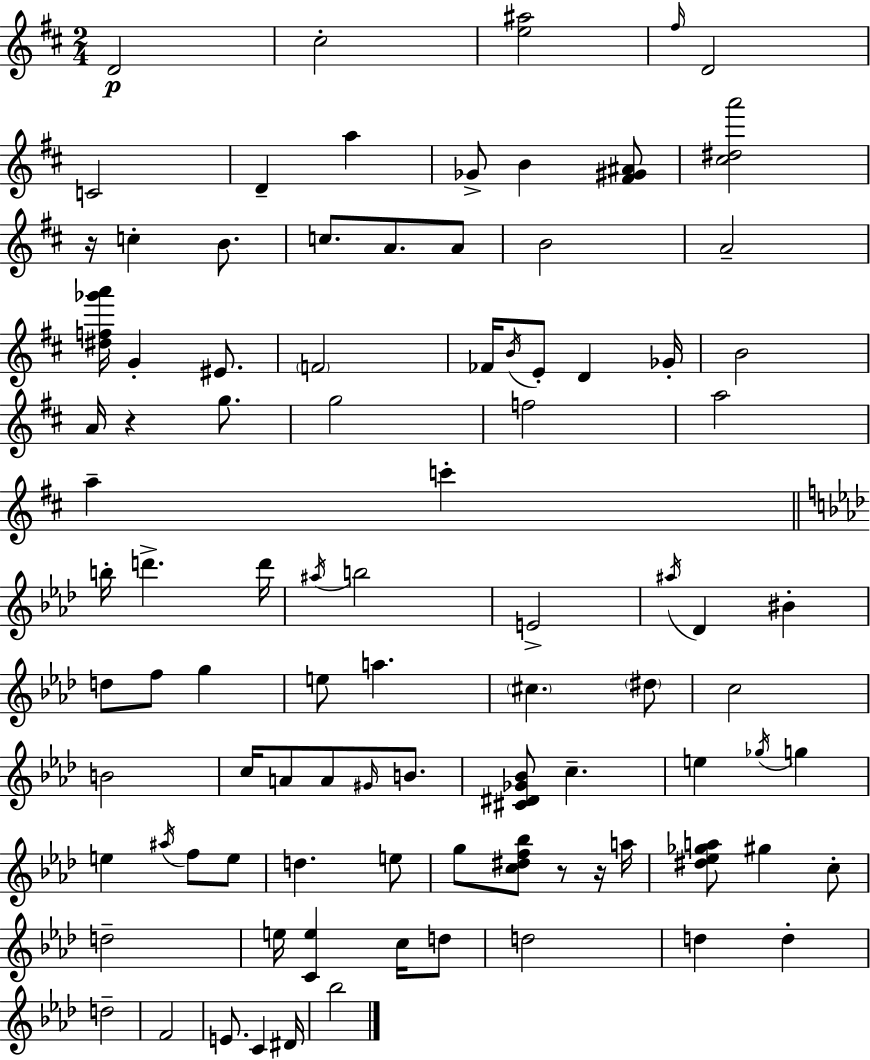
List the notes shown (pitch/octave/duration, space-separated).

D4/h C#5/h [E5,A#5]/h {F#5/s} D4/h C4/h D4/q A5/q Gb4/e B4/q [F#4,G#4,A#4]/e [C#5,D#5,A6]/h R/s C5/q B4/e. C5/e. A4/e. A4/e B4/h A4/h [D#5,F5,Gb6,A6]/s G4/q E#4/e. F4/h Fb4/s {B4/s} E4/e D4/q Gb4/s B4/h A4/s R/q G5/e. G5/h F5/h A5/h A5/q C6/q B5/s D6/q. D6/s {A#5/s} B5/h E4/h {A#5/s} Db4/q B#4/q D5/e F5/e G5/q E5/e A5/q. C#5/q. D#5/e C5/h B4/h C5/s A4/e A4/e {G#4/s} B4/e. [C#4,D#4,Gb4,Bb4]/e C5/q. E5/q {Gb5/s} G5/q E5/q {A#5/s} F5/e E5/e D5/q. E5/e G5/e [C5,D#5,F5,Bb5]/e R/e R/s A5/s [D#5,Eb5,Gb5,A5]/e G#5/q C5/e D5/h E5/s [C4,E5]/q C5/s D5/e D5/h D5/q D5/q D5/h F4/h E4/e. C4/q D#4/s Bb5/h